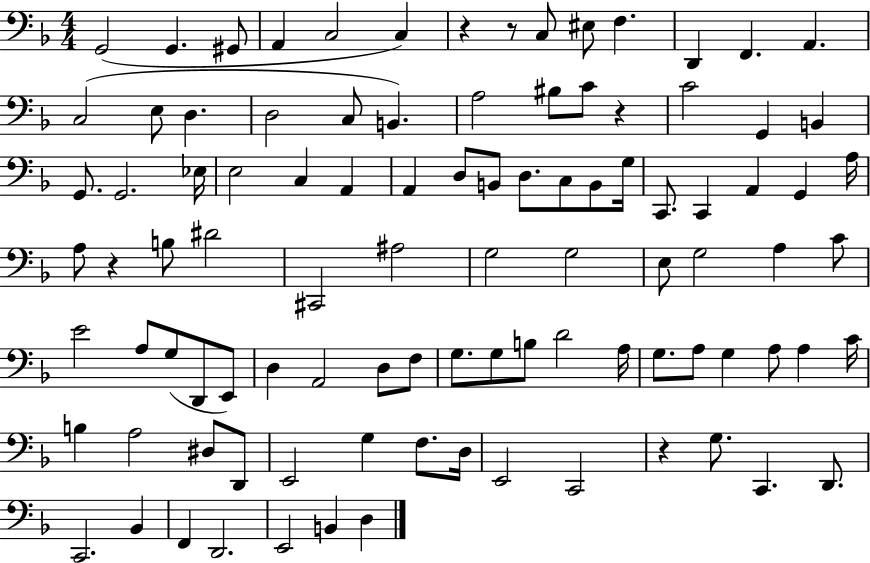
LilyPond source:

{
  \clef bass
  \numericTimeSignature
  \time 4/4
  \key f \major
  g,2( g,4. gis,8 | a,4 c2 c4) | r4 r8 c8 eis8 f4. | d,4 f,4. a,4. | \break c2( e8 d4. | d2 c8 b,4.) | a2 bis8 c'8 r4 | c'2 g,4 b,4 | \break g,8. g,2. ees16 | e2 c4 a,4 | a,4 d8 b,8 d8. c8 b,8 g16 | c,8. c,4 a,4 g,4 a16 | \break a8 r4 b8 dis'2 | cis,2 ais2 | g2 g2 | e8 g2 a4 c'8 | \break e'2 a8 g8( d,8 e,8) | d4 a,2 d8 f8 | g8. g8 b8 d'2 a16 | g8. a8 g4 a8 a4 c'16 | \break b4 a2 dis8 d,8 | e,2 g4 f8. d16 | e,2 c,2 | r4 g8. c,4. d,8. | \break c,2. bes,4 | f,4 d,2. | e,2 b,4 d4 | \bar "|."
}